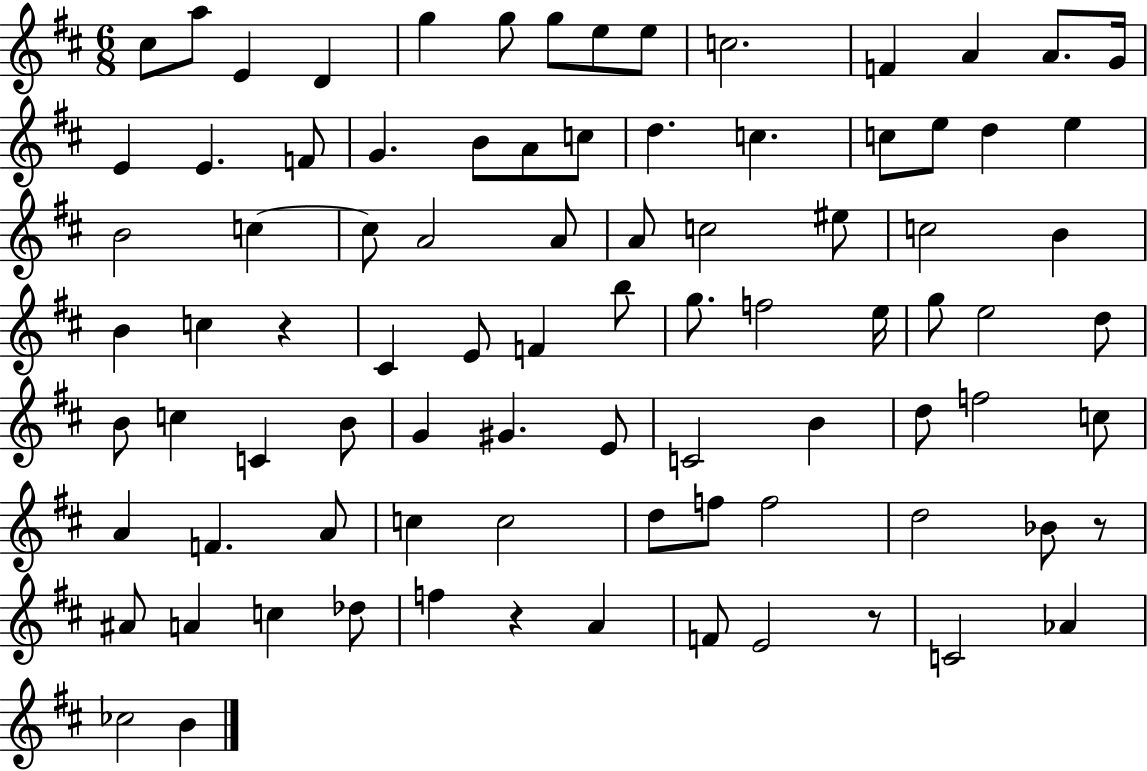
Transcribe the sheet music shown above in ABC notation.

X:1
T:
M:6/8
L:1/8
K:D
c a E2 D2 | g2 g g e e | =c6 | =F2 A2 A3/2 G/2 |
E2 E3 =F | G3 B A =c | d3 =c3 | =c e d2 e2 |
B4 =c2- | =c A4 A | A =c4 ^e | =c4 B2 |
B2 =c2 z2 | C2 E =F2 b | g3/2 =f4 e/2 | g e4 d |
B =c2 =C2 B | G2 ^G3 E | =C4 B2 | d =f4 =c |
A2 =F3 A | =c2 =c4 | d =f =f4 | d4 _B z |
^A =A2 =c2 _d | =f2 z2 A2 | =F E4 z | =C4 _A2 |
_c4 B2 |]